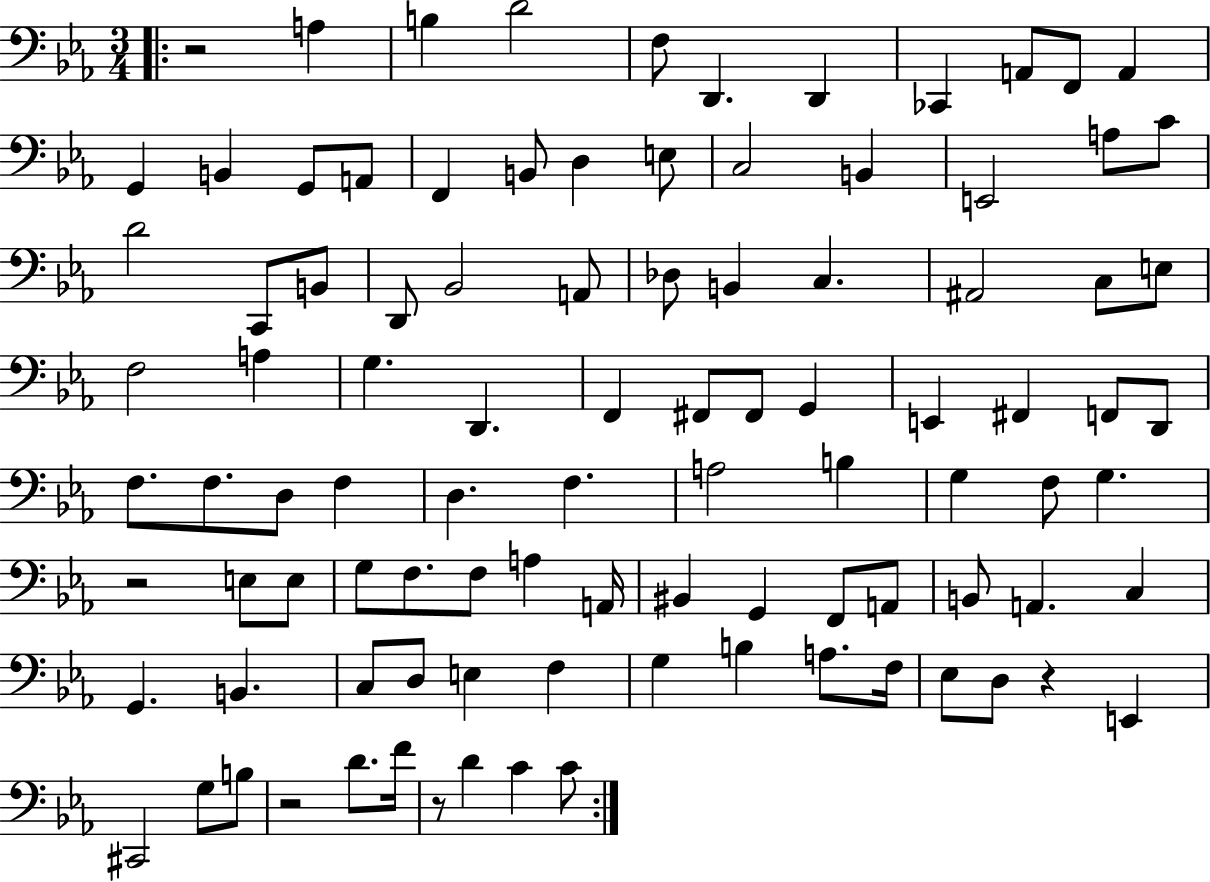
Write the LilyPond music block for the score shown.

{
  \clef bass
  \numericTimeSignature
  \time 3/4
  \key ees \major
  \repeat volta 2 { \bar ".|:" r2 a4 | b4 d'2 | f8 d,4. d,4 | ces,4 a,8 f,8 a,4 | \break g,4 b,4 g,8 a,8 | f,4 b,8 d4 e8 | c2 b,4 | e,2 a8 c'8 | \break d'2 c,8 b,8 | d,8 bes,2 a,8 | des8 b,4 c4. | ais,2 c8 e8 | \break f2 a4 | g4. d,4. | f,4 fis,8 fis,8 g,4 | e,4 fis,4 f,8 d,8 | \break f8. f8. d8 f4 | d4. f4. | a2 b4 | g4 f8 g4. | \break r2 e8 e8 | g8 f8. f8 a4 a,16 | bis,4 g,4 f,8 a,8 | b,8 a,4. c4 | \break g,4. b,4. | c8 d8 e4 f4 | g4 b4 a8. f16 | ees8 d8 r4 e,4 | \break cis,2 g8 b8 | r2 d'8. f'16 | r8 d'4 c'4 c'8 | }
}